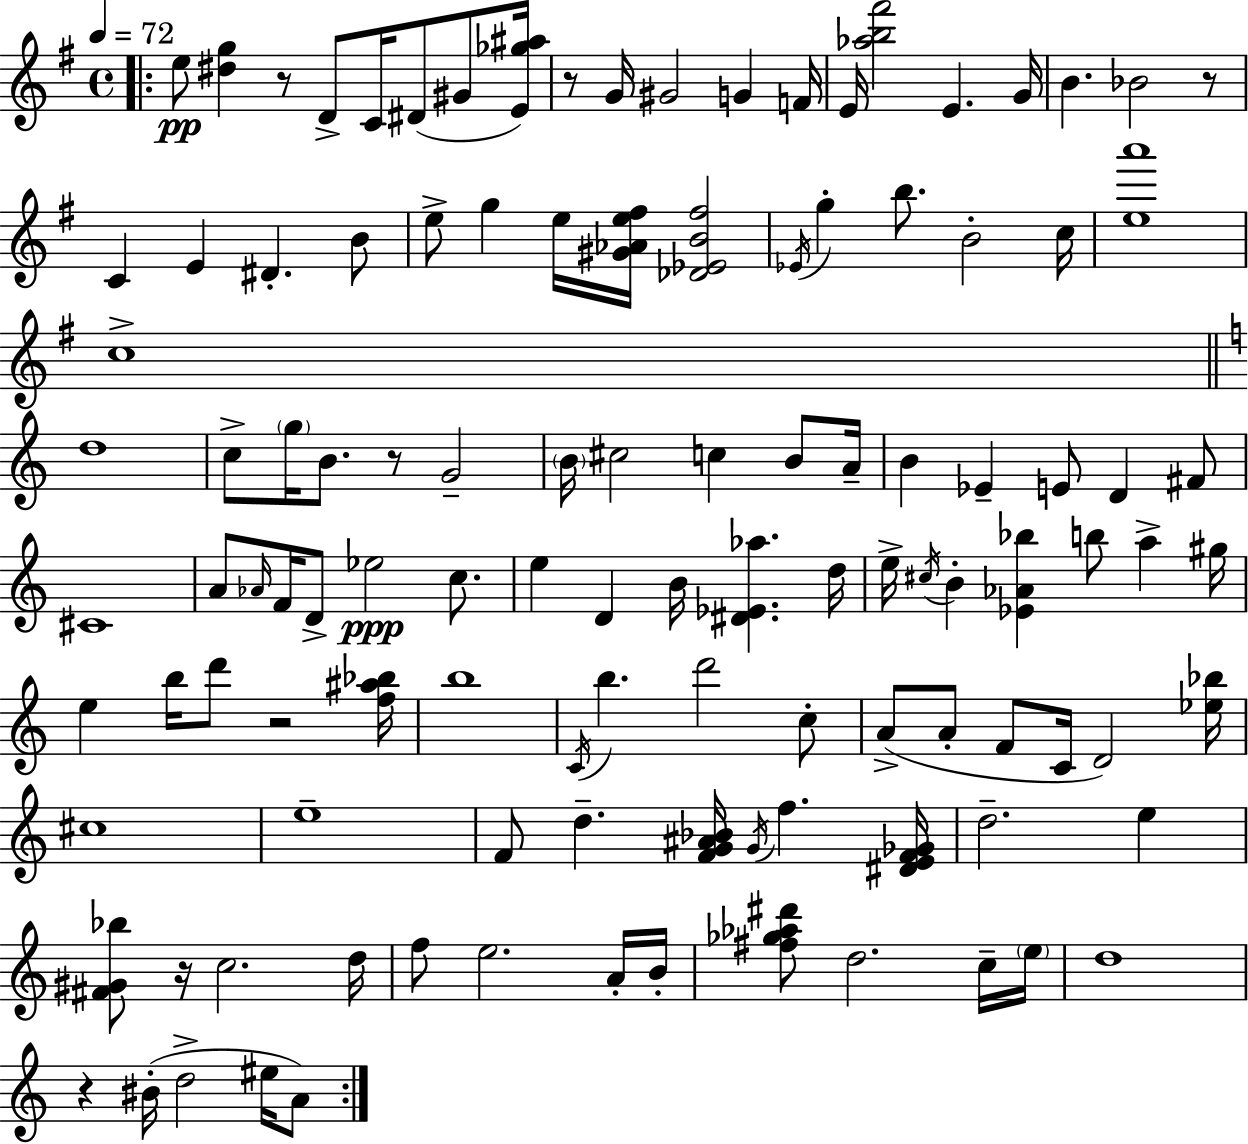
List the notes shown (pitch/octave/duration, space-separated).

E5/e [D#5,G5]/q R/e D4/e C4/s D#4/e G#4/e [E4,Gb5,A#5]/s R/e G4/s G#4/h G4/q F4/s E4/s [Ab5,B5,F#6]/h E4/q. G4/s B4/q. Bb4/h R/e C4/q E4/q D#4/q. B4/e E5/e G5/q E5/s [G#4,Ab4,E5,F#5]/s [Db4,Eb4,B4,F#5]/h {Eb4/s} G5/q B5/e. B4/h C5/s [E5,A6]/w C5/w D5/w C5/e G5/s B4/e. R/e G4/h B4/s C#5/h C5/q B4/e A4/s B4/q Eb4/q E4/e D4/q F#4/e C#4/w A4/e {Ab4/s} F4/s D4/e Eb5/h C5/e. E5/q D4/q B4/s [D#4,Eb4,Ab5]/q. D5/s E5/s {C#5/s} B4/q [Eb4,Ab4,Bb5]/q B5/e A5/q G#5/s E5/q B5/s D6/e R/h [F5,A#5,Bb5]/s B5/w {C4/s} B5/q. D6/h C5/e A4/e A4/e F4/e C4/s D4/h [Eb5,Bb5]/s C#5/w E5/w F4/e D5/q. [F4,G4,A#4,Bb4]/s {G4/s} F5/q. [D#4,E4,F4,Gb4]/s D5/h. E5/q [F#4,G#4,Bb5]/e R/s C5/h. D5/s F5/e E5/h. A4/s B4/s [F#5,Gb5,Ab5,D#6]/e D5/h. C5/s E5/s D5/w R/q B#4/s D5/h E#5/s A4/e